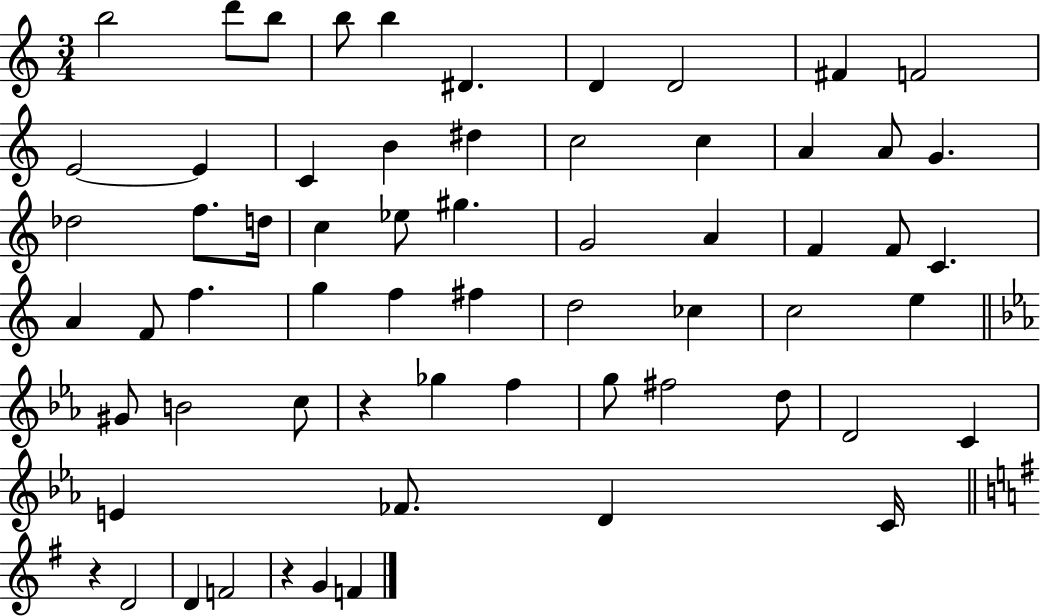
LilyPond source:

{
  \clef treble
  \numericTimeSignature
  \time 3/4
  \key c \major
  b''2 d'''8 b''8 | b''8 b''4 dis'4. | d'4 d'2 | fis'4 f'2 | \break e'2~ e'4 | c'4 b'4 dis''4 | c''2 c''4 | a'4 a'8 g'4. | \break des''2 f''8. d''16 | c''4 ees''8 gis''4. | g'2 a'4 | f'4 f'8 c'4. | \break a'4 f'8 f''4. | g''4 f''4 fis''4 | d''2 ces''4 | c''2 e''4 | \break \bar "||" \break \key ees \major gis'8 b'2 c''8 | r4 ges''4 f''4 | g''8 fis''2 d''8 | d'2 c'4 | \break e'4 fes'8. d'4 c'16 | \bar "||" \break \key g \major r4 d'2 | d'4 f'2 | r4 g'4 f'4 | \bar "|."
}